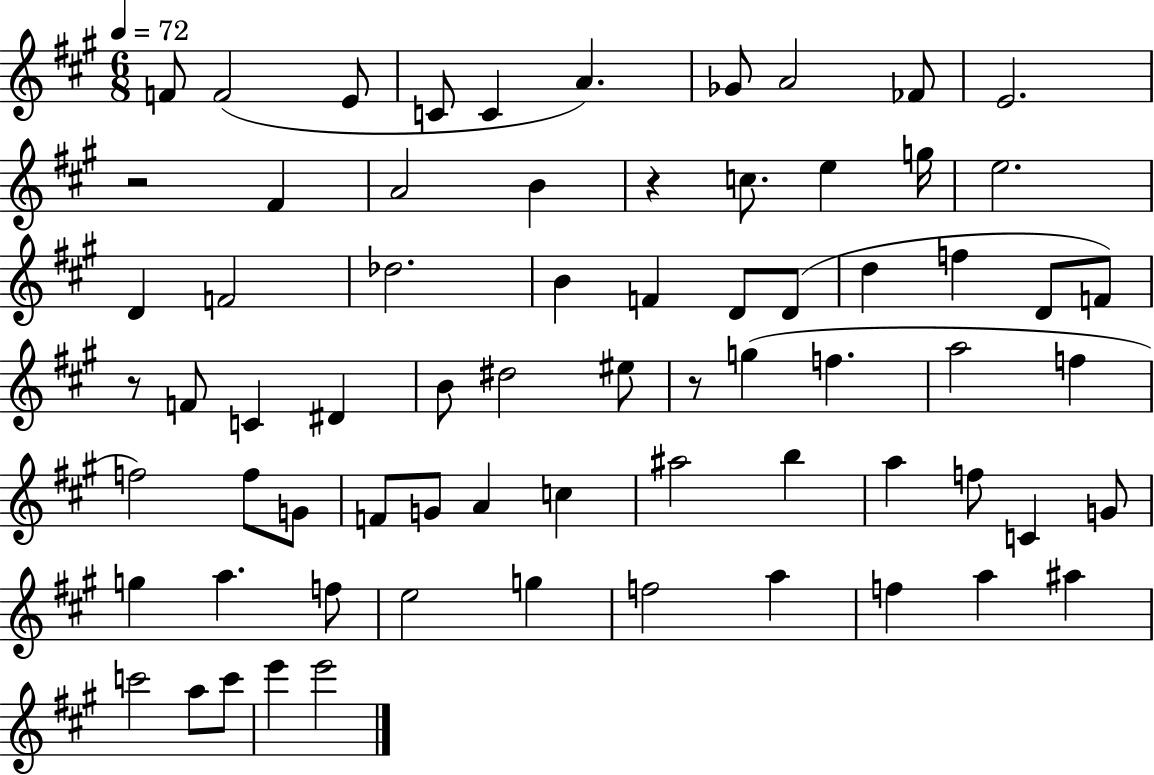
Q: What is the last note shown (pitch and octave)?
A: E6